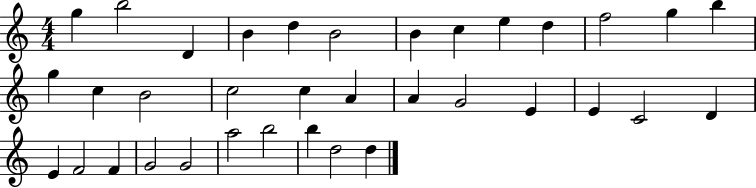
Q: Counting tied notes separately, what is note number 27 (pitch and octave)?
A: F4